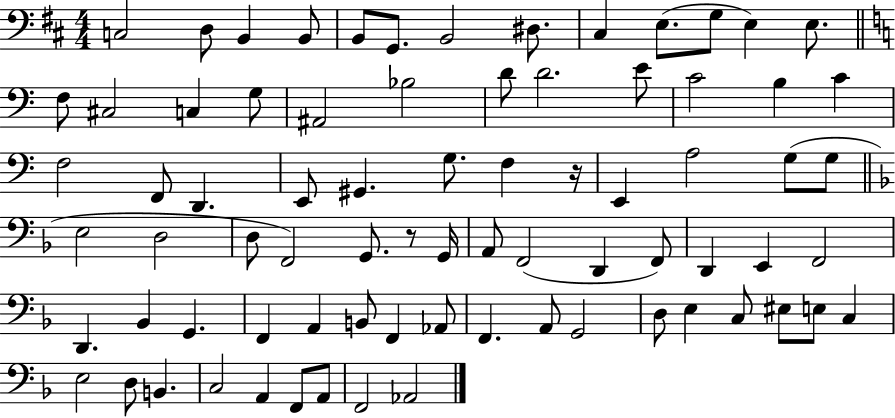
{
  \clef bass
  \numericTimeSignature
  \time 4/4
  \key d \major
  c2 d8 b,4 b,8 | b,8 g,8. b,2 dis8. | cis4 e8.( g8 e4) e8. | \bar "||" \break \key a \minor f8 cis2 c4 g8 | ais,2 bes2 | d'8 d'2. e'8 | c'2 b4 c'4 | \break f2 f,8 d,4. | e,8 gis,4. g8. f4 r16 | e,4 a2 g8( g8 | \bar "||" \break \key f \major e2 d2 | d8 f,2) g,8. r8 g,16 | a,8 f,2( d,4 f,8) | d,4 e,4 f,2 | \break d,4. bes,4 g,4. | f,4 a,4 b,8 f,4 aes,8 | f,4. a,8 g,2 | d8 e4 c8 eis8 e8 c4 | \break e2 d8 b,4. | c2 a,4 f,8 a,8 | f,2 aes,2 | \bar "|."
}